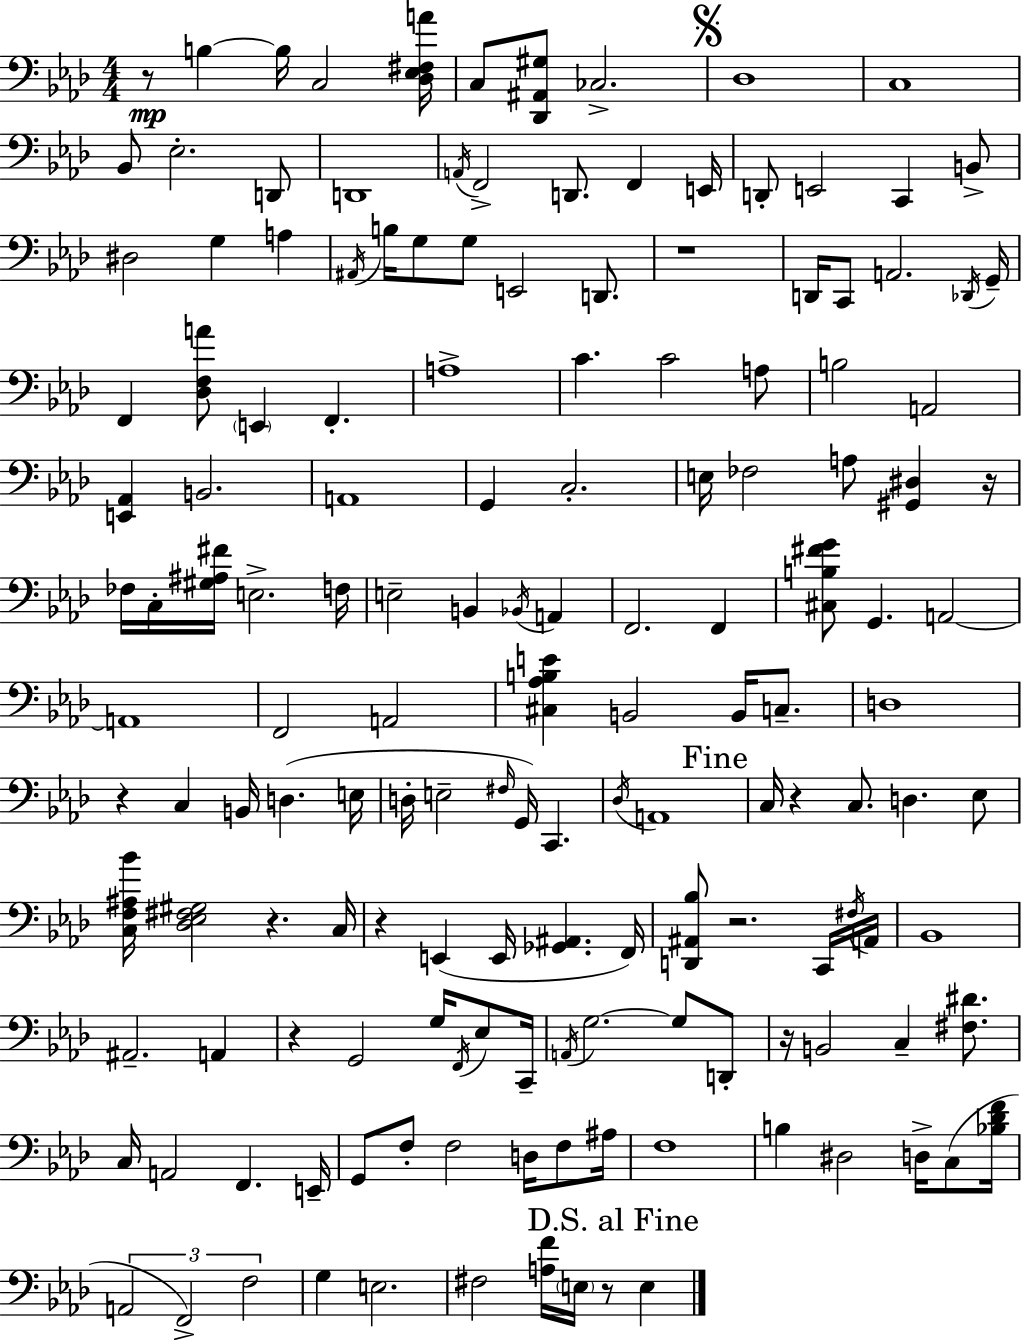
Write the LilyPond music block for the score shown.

{
  \clef bass
  \numericTimeSignature
  \time 4/4
  \key aes \major
  r8\mp b4~ b16 c2 <des ees fis a'>16 | c8 <des, ais, gis>8 ces2.-> | \mark \markup { \musicglyph "scripts.segno" } des1 | c1 | \break bes,8 ees2.-. d,8 | d,1 | \acciaccatura { a,16 } f,2-> d,8. f,4 e,16 | d,8-. e,2 c,4 b,8-> | \break dis2 g4 a4 | \acciaccatura { ais,16 } b16 g8 g8 e,2 d,8. | r1 | d,16 c,8 a,2. \acciaccatura { des,16 } g,16-- | \break f,4 <des f a'>8 \parenthesize e,4 f,4.-. | a1-> | c'4. c'2 a8 | b2 a,2 | \break <e, aes,>4 b,2. | a,1 | g,4 c2.-. | e16 fes2 a8 <gis, dis>4 r16 | \break fes16 c16-. <gis ais fis'>16 e2.-> f16 | e2-- b,4 \acciaccatura { bes,16 } a,4 | f,2. f,4 | <cis b fis' g'>8 g,4. a,2~ | \break a,1 | f,2 a,2 | <cis aes b e'>4 b,2 b,16 c8.-- | d1 | \break r4 c4 b,16 d4.( e16 | d16-. e2-- \grace { fis16 } g,16) c,4. | \acciaccatura { des16 } a,1 | \once \override Score.RehearsalMark.break-visibility = #begin-of-line-invisible \once \override Score.RehearsalMark.self-alignment-X = #RIGHT \mark "Fine" c16 r4 c8. d4. ees8 | \break <c f ais bes'>16 <des ees fis gis>2 r4. c16 | r4 e,4( e,16 <ges, ais,>4. f,16) | <d, ais, bes>8 r2. c,16 \acciaccatura { fis16 } a,16 | bes,1 | \break ais,2.-- a,4 | r4 g,2 g16 \acciaccatura { f,16 } ees8 c,16-- | \acciaccatura { a,16 } g2.~ g8 d,8-. | r16 b,2 c4-- <fis dis'>8. | \break c16 a,2 f,4. e,16-- | g,8 f8-. f2 d16 f8 ais16 | f1 | b4 dis2 d16-> c8( <bes des' f'>16 | \break \tuplet 3/2 { a,2 f,2->) f2 } | g4 e2. | fis2 <a f'>16 \parenthesize e16 r8 e4 | \once \override Score.RehearsalMark.break-visibility = #begin-of-line-invisible \once \override Score.RehearsalMark.self-alignment-X = #RIGHT \mark "D.S. al Fine" \bar "|."
}